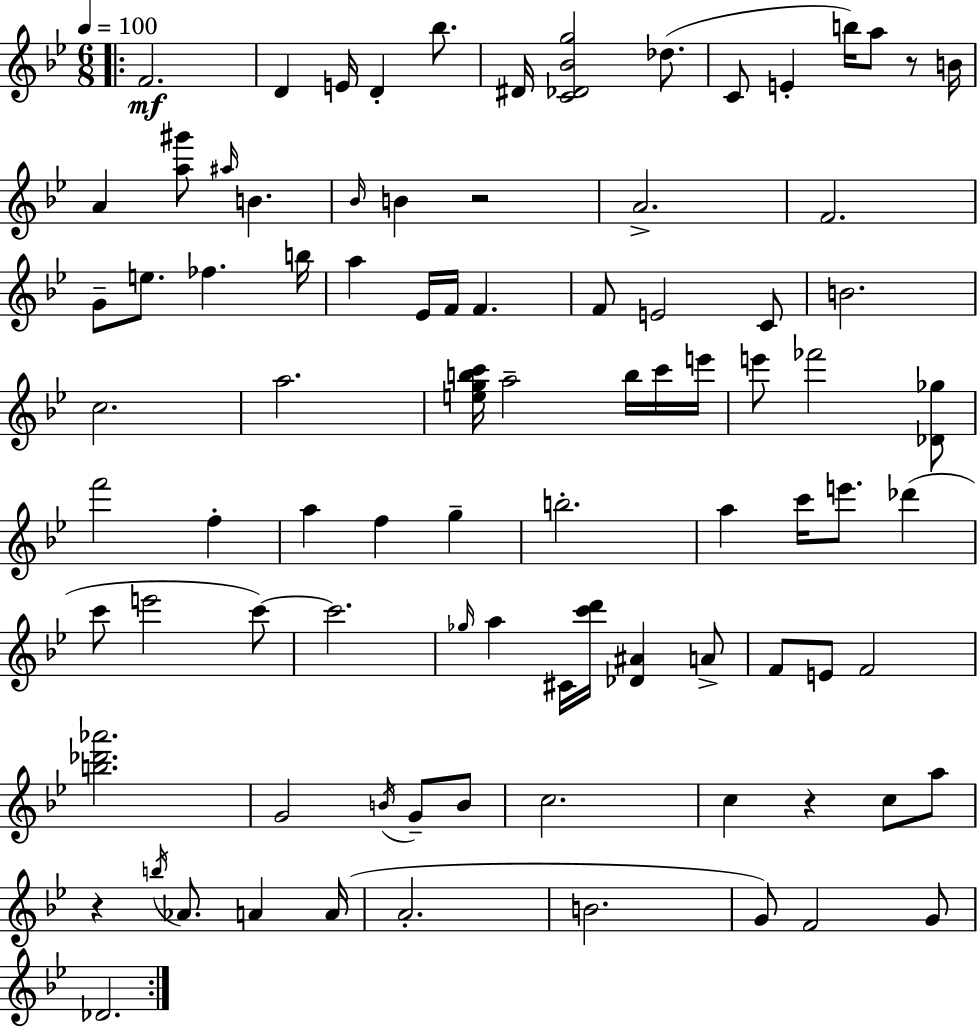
F4/h. D4/q E4/s D4/q Bb5/e. D#4/s [C4,Db4,Bb4,G5]/h Db5/e. C4/e E4/q B5/s A5/e R/e B4/s A4/q [A5,G#6]/e {A#5/s} B4/q. {Bb4/s} B4/q R/h A4/h. F4/h. G4/e E5/e. Fb5/q. B5/s A5/q Eb4/s F4/s F4/q. F4/e E4/h C4/e B4/h. C5/h. A5/h. [E5,G5,B5,C6]/s A5/h B5/s C6/s E6/s E6/e Fb6/h [Db4,Gb5]/e F6/h F5/q A5/q F5/q G5/q B5/h. A5/q C6/s E6/e. Db6/q C6/e E6/h C6/e C6/h. {Gb5/s} A5/q C#4/s [C6,D6]/s [Db4,A#4]/q A4/e F4/e E4/e F4/h [B5,Db6,Ab6]/h. G4/h {B4/s} G4/e B4/e C5/h. C5/q R/q C5/e A5/e R/q {B5/s} Ab4/e. A4/q A4/s A4/h. B4/h. G4/e F4/h G4/e Db4/h.